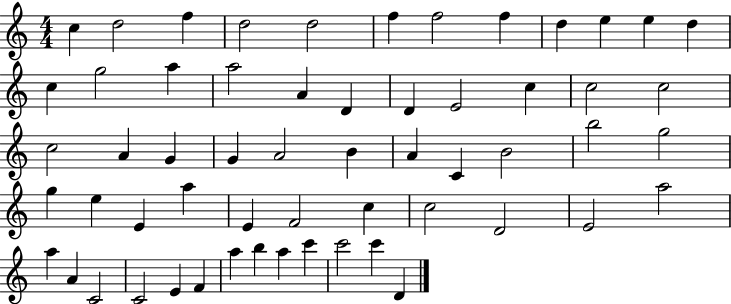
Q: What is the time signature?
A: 4/4